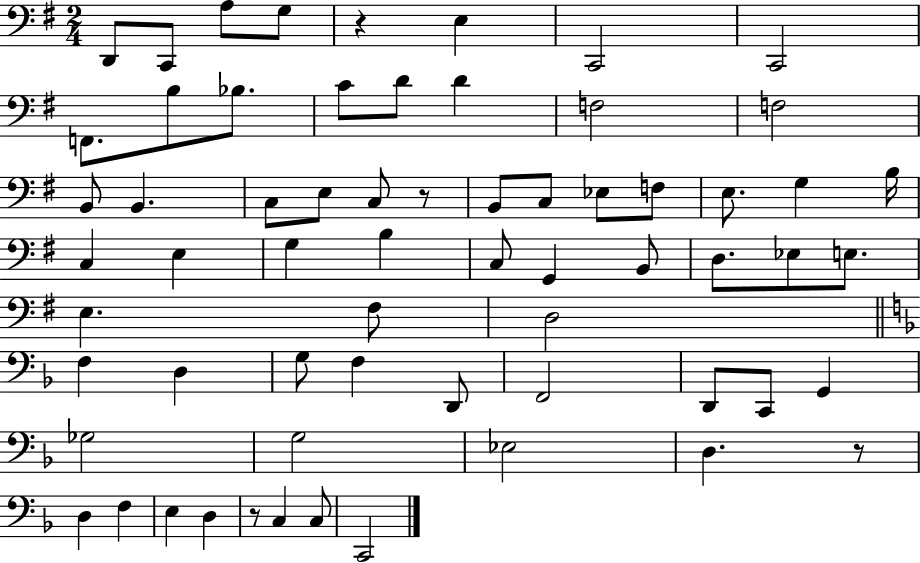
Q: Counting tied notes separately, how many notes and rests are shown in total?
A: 64